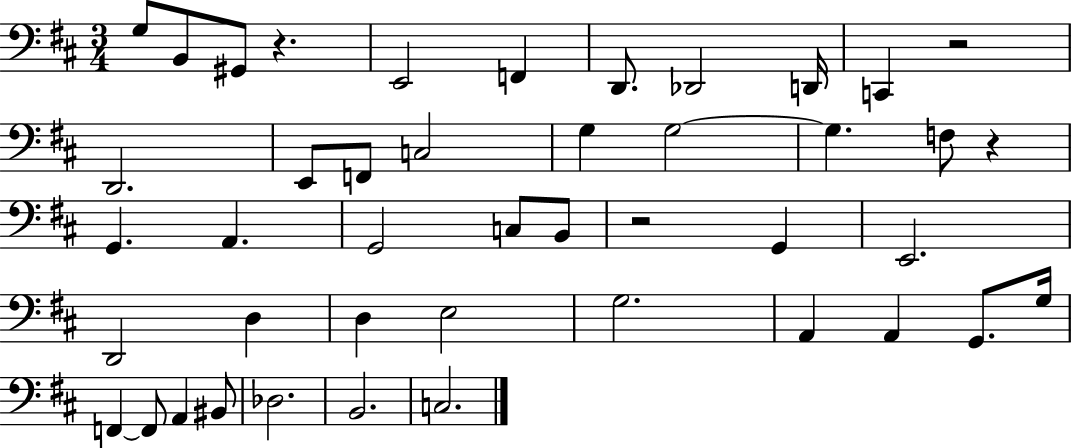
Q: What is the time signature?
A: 3/4